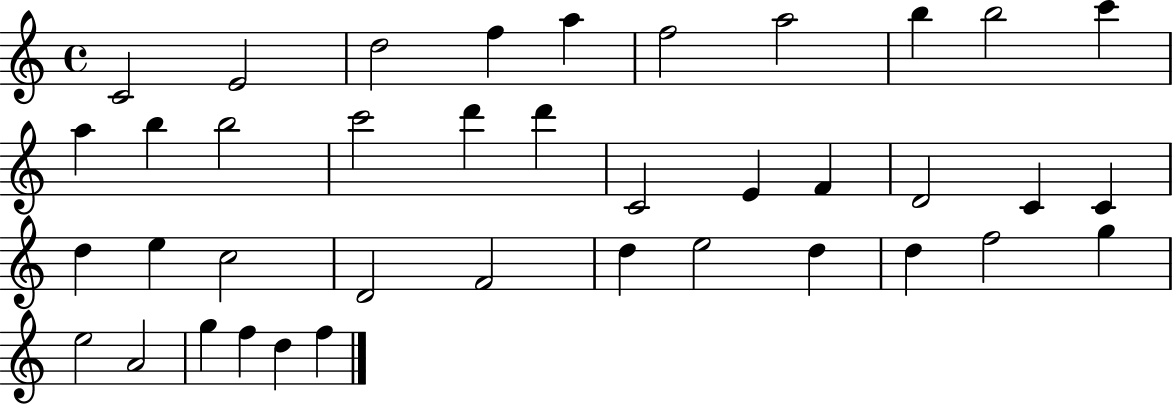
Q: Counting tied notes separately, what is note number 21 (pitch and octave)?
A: C4